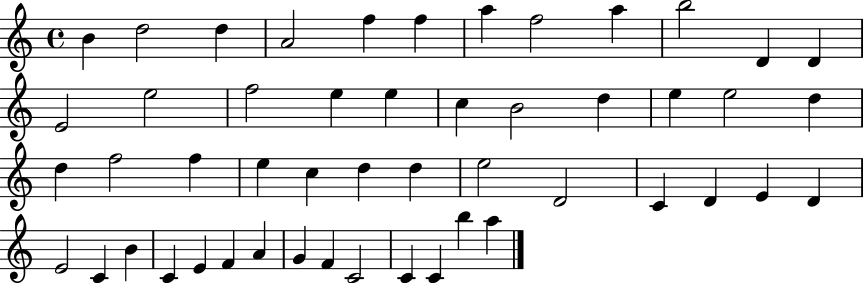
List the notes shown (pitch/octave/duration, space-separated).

B4/q D5/h D5/q A4/h F5/q F5/q A5/q F5/h A5/q B5/h D4/q D4/q E4/h E5/h F5/h E5/q E5/q C5/q B4/h D5/q E5/q E5/h D5/q D5/q F5/h F5/q E5/q C5/q D5/q D5/q E5/h D4/h C4/q D4/q E4/q D4/q E4/h C4/q B4/q C4/q E4/q F4/q A4/q G4/q F4/q C4/h C4/q C4/q B5/q A5/q